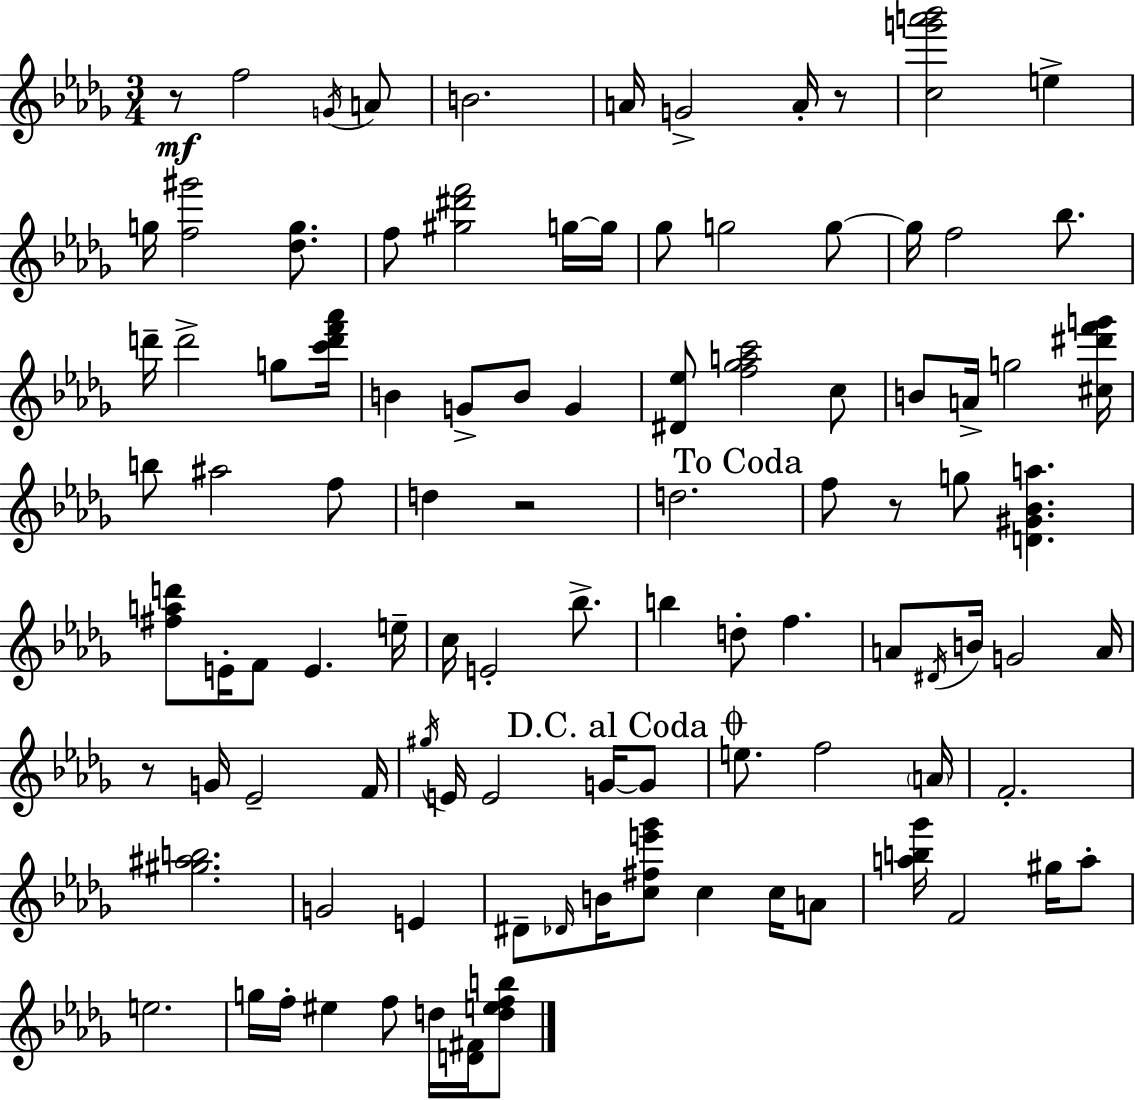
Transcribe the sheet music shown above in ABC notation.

X:1
T:
M:3/4
L:1/8
K:Bbm
!mf!z f4 {/=G/2} =A | =B6 | =A/2 !accent!=G4 .=A/2 z | [c=g'=a'b']4 !accent!=e2 |
=g/2 [f^g']4 [d=g]3/2 | f [^g^d'f']4 =g/2- =g/2 | g =g4 =g- | =g/2 f4 b3/2 |
!tenuto!=d'/2 !accent!=d'4 =g [c'=d'f'a']/2 | =B2 !accent!=G =B =G2 | [^De] [fg=ac']4 c | =B !accent!=A/2 =g4 [^c^d'f'=g']/2 |
=b ^a4 f | =d2 z4 | =d6 "^To Coda"| f z =g [=D^GB=a]3 |
[^f=a=d'] .=E/2 =F =E3 !tenuto!=e/2 | c/2 .=E4 !accent!b3/2 | =b2 .=d f3 | =A {/^D/2} =B/2 =G4 =A/2 |
z =G/2 !tenuto!E4 F/2 | {/^g/2} =E/2 =E4 =G/2- =G "^D.C. al Coda"| !coda!=e3/2 f4 =A/2 | .F6 |
[^g^a=b]6 | =G4 =E2 | !tenuto!^D {_D/2} =B/2 [c^f=e'g'] c2 c/2 =A | [=a=bg']/2 F4 ^g/2 .=a |
=e6 | =g/2 .f/2 ^e2 f =d/2 [=D^F]/2 [=d=e=f=b] |]